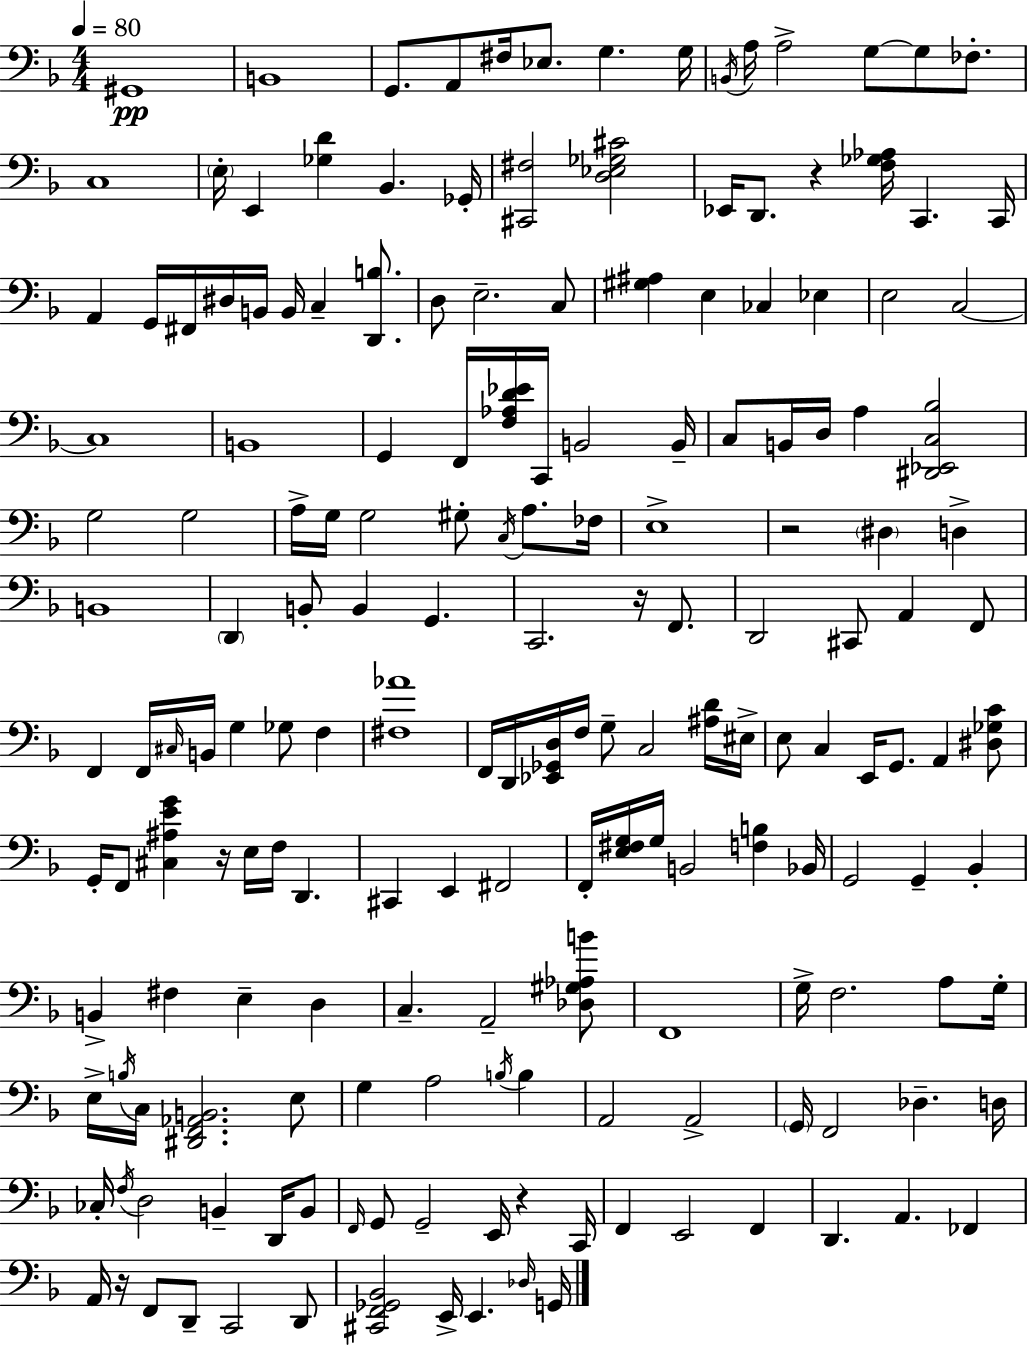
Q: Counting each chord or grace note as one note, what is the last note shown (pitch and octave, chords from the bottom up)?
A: G2